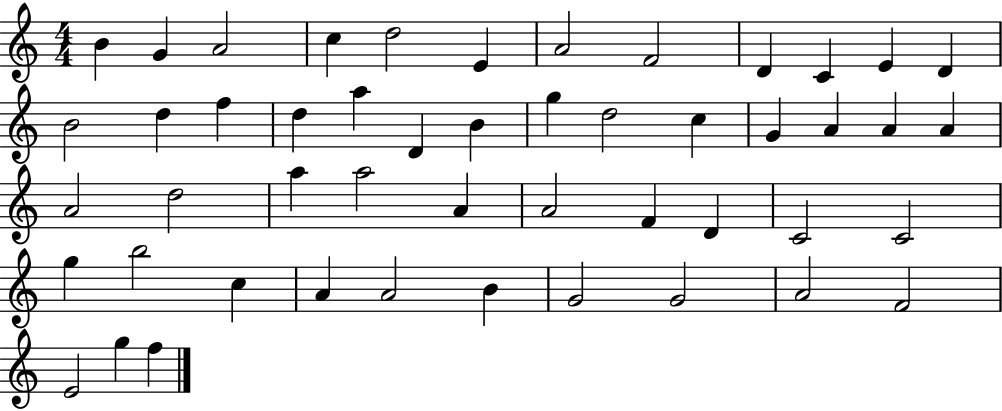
B4/q G4/q A4/h C5/q D5/h E4/q A4/h F4/h D4/q C4/q E4/q D4/q B4/h D5/q F5/q D5/q A5/q D4/q B4/q G5/q D5/h C5/q G4/q A4/q A4/q A4/q A4/h D5/h A5/q A5/h A4/q A4/h F4/q D4/q C4/h C4/h G5/q B5/h C5/q A4/q A4/h B4/q G4/h G4/h A4/h F4/h E4/h G5/q F5/q